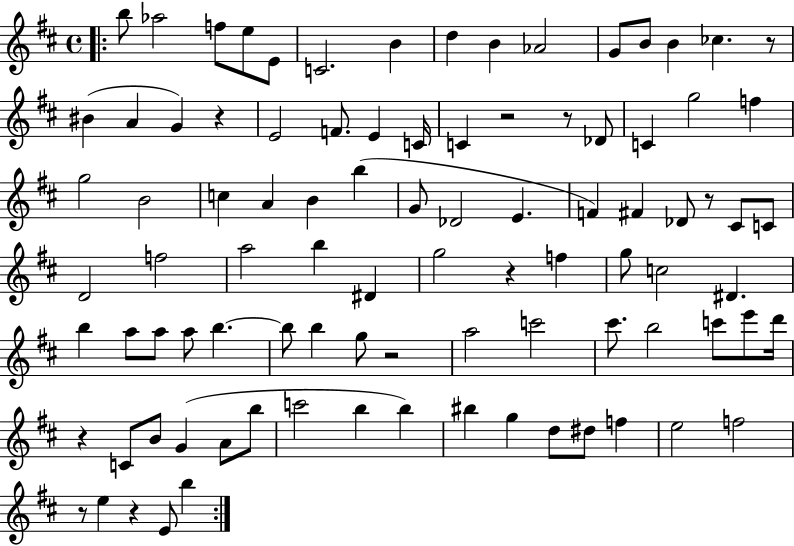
{
  \clef treble
  \time 4/4
  \defaultTimeSignature
  \key d \major
  \repeat volta 2 { \bar ".|:" b''8 aes''2 f''8 e''8 e'8 | c'2. b'4 | d''4 b'4 aes'2 | g'8 b'8 b'4 ces''4. r8 | \break bis'4( a'4 g'4) r4 | e'2 f'8. e'4 c'16 | c'4 r2 r8 des'8 | c'4 g''2 f''4 | \break g''2 b'2 | c''4 a'4 b'4 b''4( | g'8 des'2 e'4. | f'4) fis'4 des'8 r8 cis'8 c'8 | \break d'2 f''2 | a''2 b''4 dis'4 | g''2 r4 f''4 | g''8 c''2 dis'4. | \break b''4 a''8 a''8 a''8 b''4.~ | b''8 b''4 g''8 r2 | a''2 c'''2 | cis'''8. b''2 c'''8 e'''8 d'''16 | \break r4 c'8 b'8 g'4( a'8 b''8 | c'''2 b''4 b''4) | bis''4 g''4 d''8 dis''8 f''4 | e''2 f''2 | \break r8 e''4 r4 e'8 b''4 | }
}